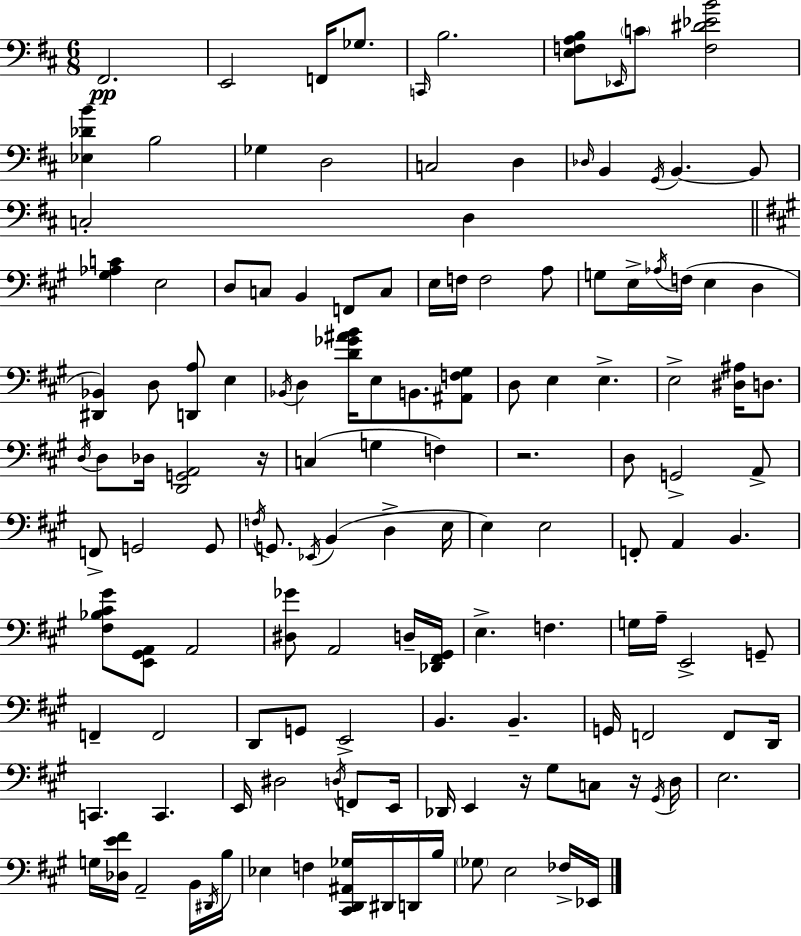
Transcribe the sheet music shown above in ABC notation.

X:1
T:
M:6/8
L:1/8
K:D clef=bass
!pp!F,,6 | E,,4 =F,,/2 _G,3/2 | {=C,,/2} B,6 | [E,=F,A,B,] {_E,,/2} =C [=F,^D_EB]4 |
[_E,_DB]2 B,4 | _G,2 D,4 | =C,4 D,2 | {_D,/2} B,,2 {/G,,/2} B,,3- B,, |
.=C,4 D,2 ||
K:A clef=bass
[G,_A,=C]2 E,4 | D, =C, B,,2 =F,, =C, | E,/2 =F,/2 =F,4 A, | =G, !accent!E,/2 {/_A,/2} (=F,/2 E,2 D,2 |
[^D,,_B,,]2) =D, [=D,,A,] E,2 | {/_B,,/2} D,2 [D_G^A=B]/2 E, =B,,3/2 [^A,,=F,^G,] | D, E,2 !accent!E,3 | !accent!E,4 [^D,^A,]/2 =D,3/2 |
{/D,/2} D, _D,/2 [=D,,=G,,A,,]4 z/2 | (=C,2 =G,2 =F,2) | z6 | D, !accent!=G,,4 !accent!A,, |
!accent!=F,, =G,,4 =G,, | {/=F,/2} =G,,3/2 {/_E,,/2} (B,,2 !accent!D,2 =E,/2 | E,2) E,4 | .=F,, A,,2 B,,3 |
[F,_B,CG] [E,,G,,A,,] A,,4 | [^D,_G] A,,4 !tenuto!=D,/2 [_D,,F,,^G,,]/2 | !accent!E,3 =F,3 | =G,/2 !tenuto!A,/2 !accent!E,,4 !tenuto!=G,, |
!tenuto!=F,,2 =F,,4 | D,, =G,, !accent!E,,4 | B,,3 !tenuto!B,,3 | =G,,/2 =F,,4 =F,, D,,/2 |
=C,,3 =C,,3 | E,,/2 ^D,4 {/=D,/2} =F,, E,,/2 | _D,,/2 E,,2 z/2 G, =C, z/2 {/G,,/2} =D,/2 | E,6 |
=G,/2 [_D,EF]/2 !tenuto!A,,4 B,,/2 {/^D,,/2} B,/2 | _E,2 =F,2 [C,,D,,^A,,_G,]/2 ^D,,/2 =D,,/2 B,/2 | _G, E,4 !accent!_F,/2 _E,,/2 |]